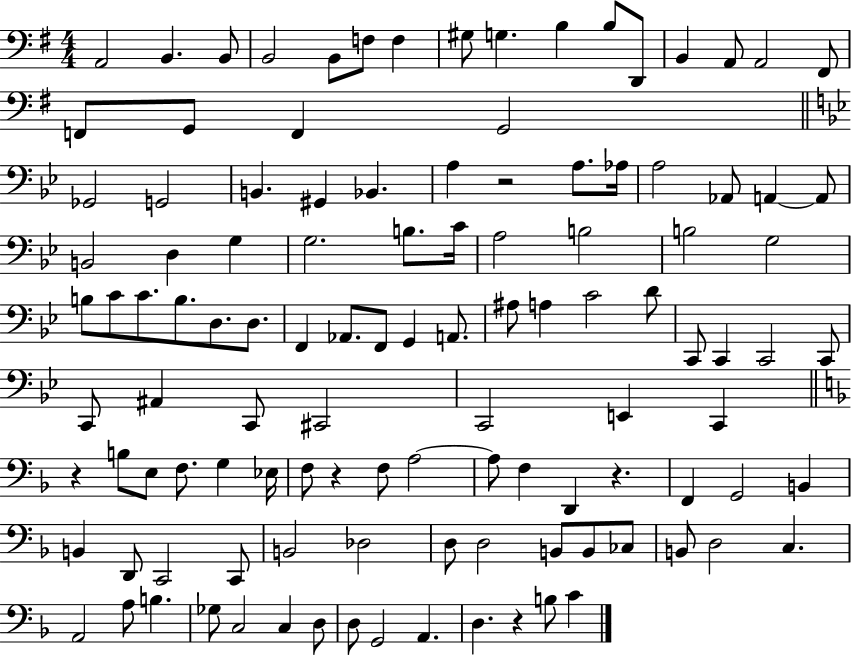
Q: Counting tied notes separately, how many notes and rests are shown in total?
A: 114